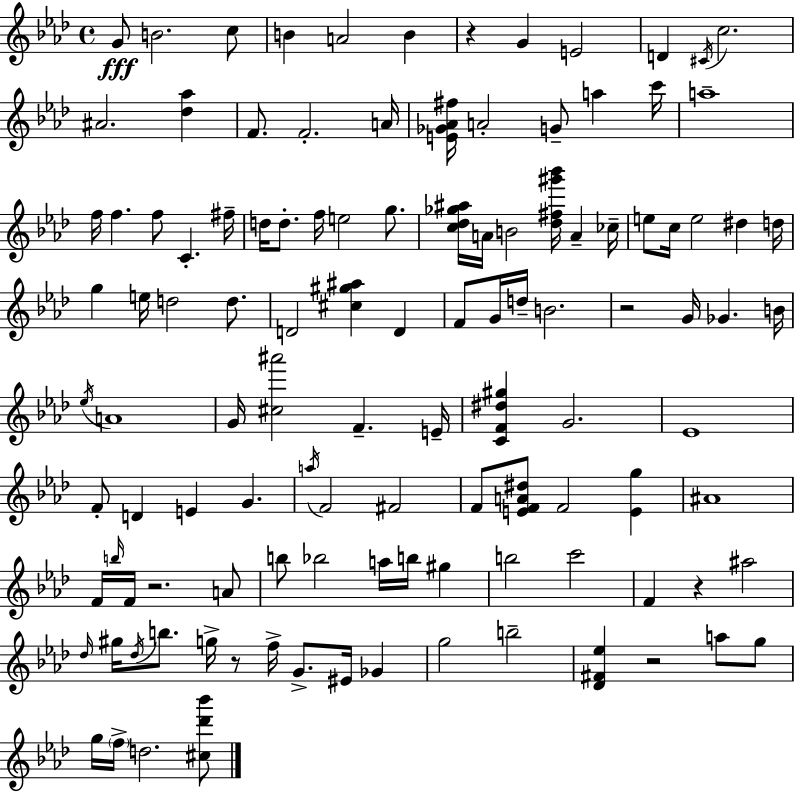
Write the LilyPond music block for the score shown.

{
  \clef treble
  \time 4/4
  \defaultTimeSignature
  \key f \minor
  g'8\fff b'2. c''8 | b'4 a'2 b'4 | r4 g'4 e'2 | d'4 \acciaccatura { cis'16 } c''2. | \break ais'2. <des'' aes''>4 | f'8. f'2.-. a'16 | <e' ges' aes' fis''>16 a'2-. g'8-- a''4 c'''16 | a''1-- | \break f''16 f''4. f''8 c'4.-. fis''16-- | d''16 d''8.-. f''16 e''2 g''8. | <c'' des'' ges'' ais''>16 a'16 b'2 <des'' fis'' gis''' bes'''>16 a'4-- ces''16-- | e''8 c''16 e''2 dis''4 d''16 | \break g''4 e''16 d''2 d''8. | d'2 <cis'' gis'' ais''>4 d'4 | f'8 g'16 d''16-- b'2. | r2 g'16 ges'4. b'16 | \break \acciaccatura { ees''16 } a'1 | g'16 <cis'' ais'''>2 f'4.-- e'16-- | <c' f' dis'' gis''>4 g'2. | ees'1 | \break f'8-. d'4 e'4 g'4. | \acciaccatura { a''16 } f'2 fis'2 | f'8 <e' f' a' dis''>8 f'2 <e' g''>4 | ais'1 | \break f'16 \grace { b''16 } f'16 r2. a'8 | b''8 bes''2 a''16 b''16 gis''4 | b''2 c'''2 | f'4 r4 ais''2 | \break \grace { des''16 } gis''16 \acciaccatura { des''16 } b''8. g''16-> r8 f''16-> g'8.-> eis'16 ges'4 | g''2 b''2-- | <des' fis' ees''>4 r2 a''8 g''8 | g''16 \parenthesize f''16-> d''2. <cis'' des''' bes'''>8 | \break \bar "|."
}